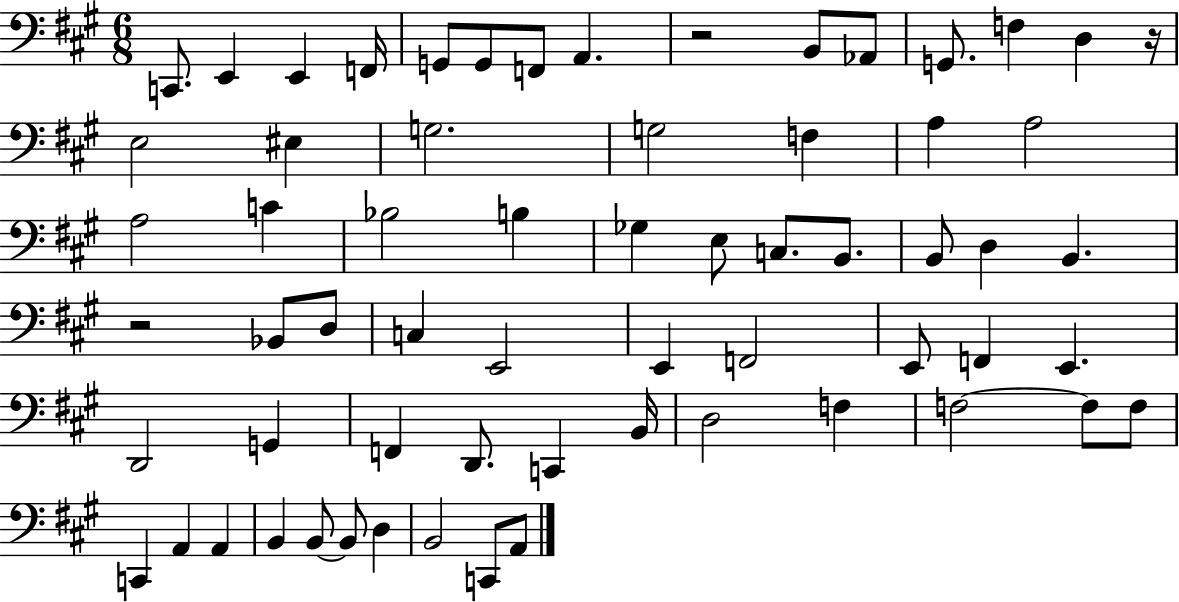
X:1
T:
M:6/8
L:1/8
K:A clef=bass
=C,,3/2 E,,2 E,,2 =F,,/2 | =G,, =G,, =F,, A,,3 | z4 B,, _A,, | =G,,3/2 =F,2 D,2 z/2 |
E,4 ^E,2 | =G,6 | =G,4 =F,2 | A,2 A,4 |
A,4 =C2 | _B,4 =B,2 | _G,2 E, =C,3/2 B,,3/2 | B,, D,2 B,,3 |
z4 _B,, D, | =C,2 E,,4 | E,,2 =F,,4 | E,, =F,,2 E,,3 |
D,,4 =G,,2 | =F,,2 D,,3/2 =C,,2 B,,/2 | D,4 =F,2 | =F,4- =F, =F, |
=C,,2 A,,2 A,,2 | B,,2 B,,- B,, D,2 | B,,4 =C,, A,, |]